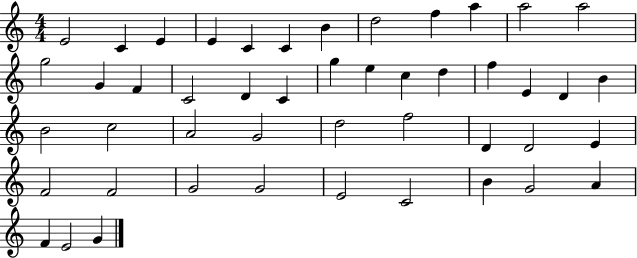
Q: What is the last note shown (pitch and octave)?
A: G4